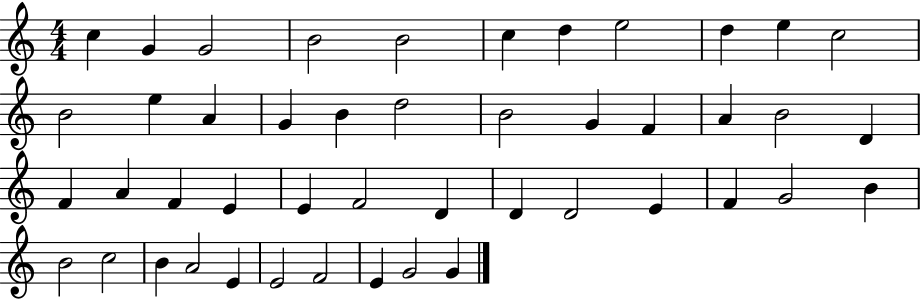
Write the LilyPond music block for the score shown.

{
  \clef treble
  \numericTimeSignature
  \time 4/4
  \key c \major
  c''4 g'4 g'2 | b'2 b'2 | c''4 d''4 e''2 | d''4 e''4 c''2 | \break b'2 e''4 a'4 | g'4 b'4 d''2 | b'2 g'4 f'4 | a'4 b'2 d'4 | \break f'4 a'4 f'4 e'4 | e'4 f'2 d'4 | d'4 d'2 e'4 | f'4 g'2 b'4 | \break b'2 c''2 | b'4 a'2 e'4 | e'2 f'2 | e'4 g'2 g'4 | \break \bar "|."
}